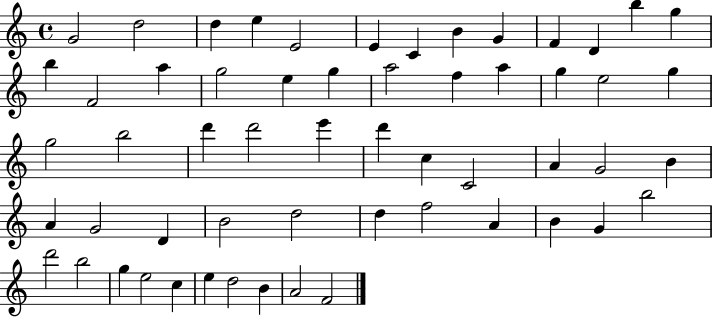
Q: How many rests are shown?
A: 0